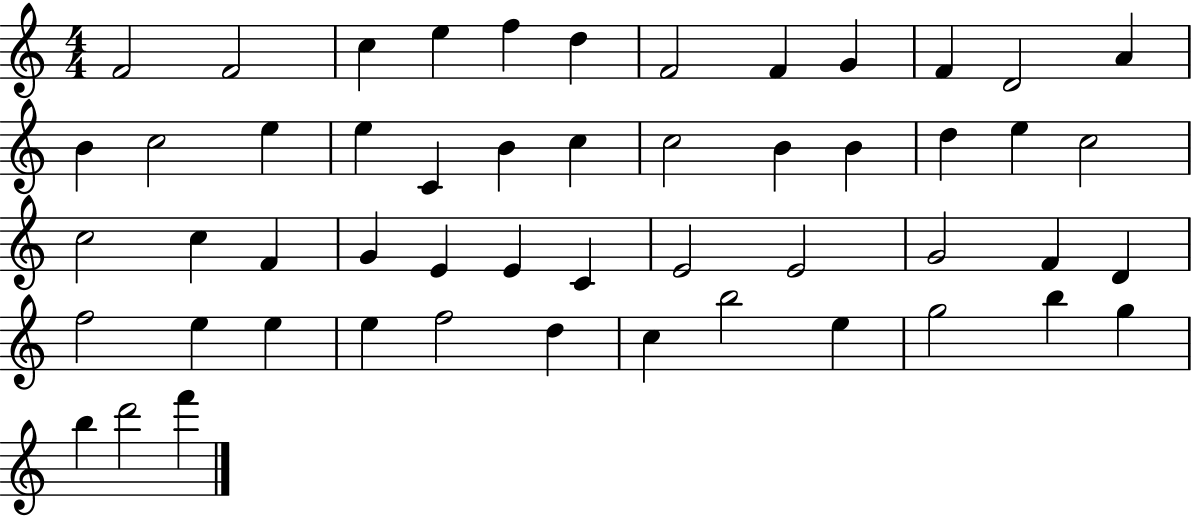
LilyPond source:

{
  \clef treble
  \numericTimeSignature
  \time 4/4
  \key c \major
  f'2 f'2 | c''4 e''4 f''4 d''4 | f'2 f'4 g'4 | f'4 d'2 a'4 | \break b'4 c''2 e''4 | e''4 c'4 b'4 c''4 | c''2 b'4 b'4 | d''4 e''4 c''2 | \break c''2 c''4 f'4 | g'4 e'4 e'4 c'4 | e'2 e'2 | g'2 f'4 d'4 | \break f''2 e''4 e''4 | e''4 f''2 d''4 | c''4 b''2 e''4 | g''2 b''4 g''4 | \break b''4 d'''2 f'''4 | \bar "|."
}